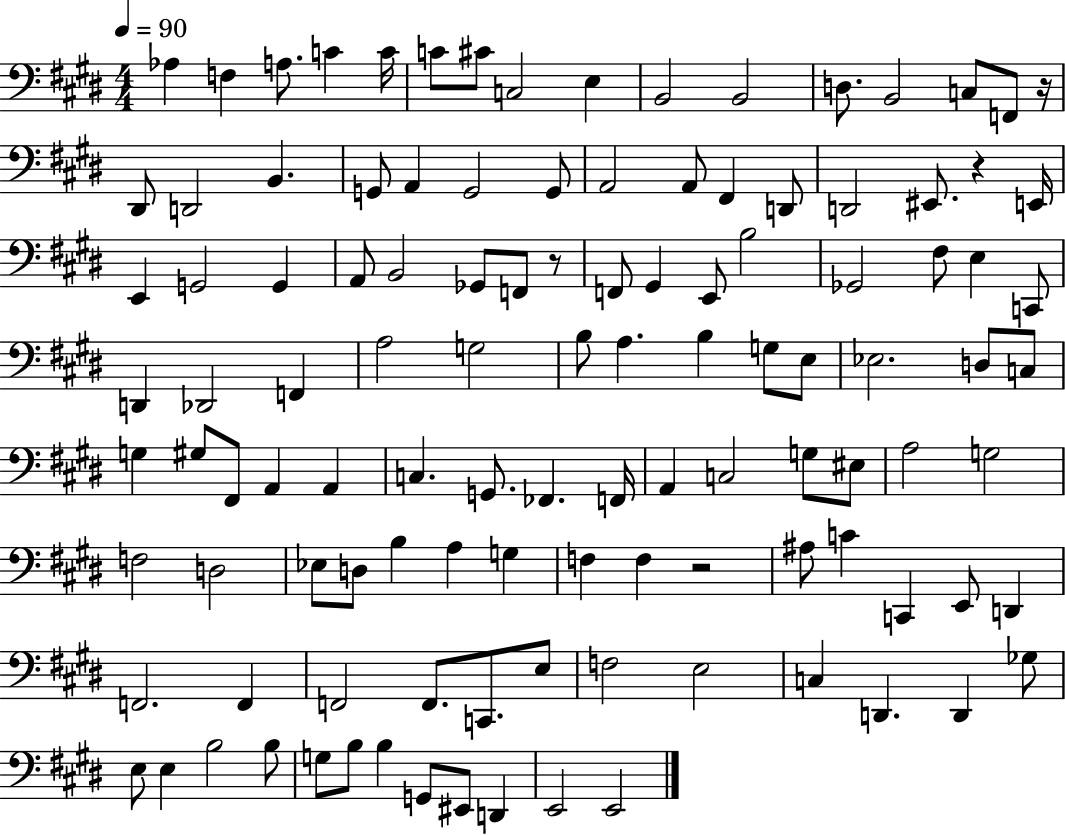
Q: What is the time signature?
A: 4/4